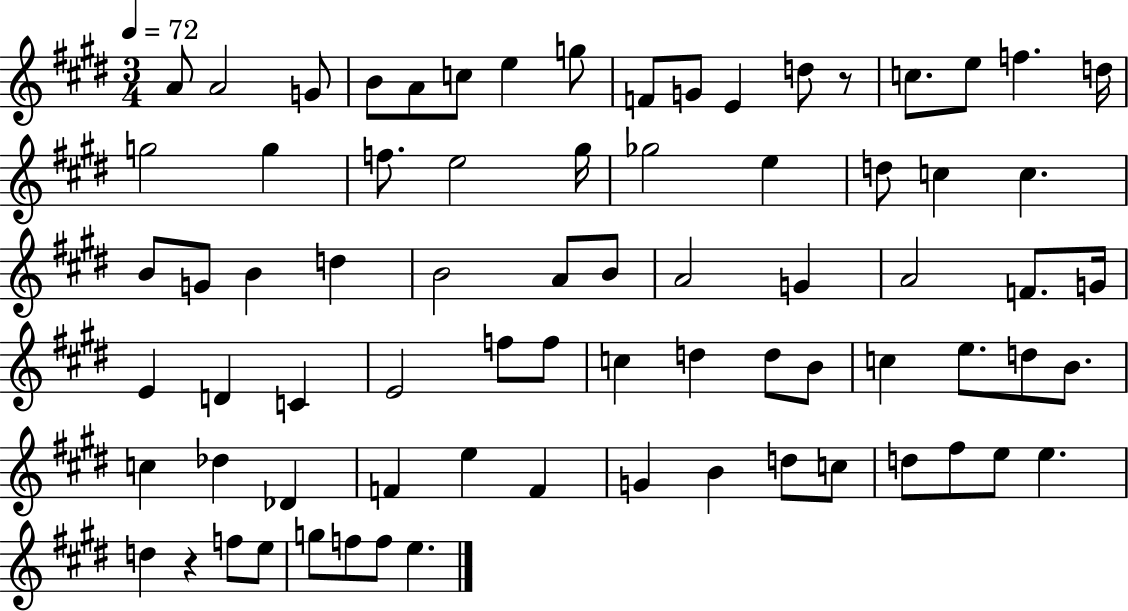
A4/e A4/h G4/e B4/e A4/e C5/e E5/q G5/e F4/e G4/e E4/q D5/e R/e C5/e. E5/e F5/q. D5/s G5/h G5/q F5/e. E5/h G#5/s Gb5/h E5/q D5/e C5/q C5/q. B4/e G4/e B4/q D5/q B4/h A4/e B4/e A4/h G4/q A4/h F4/e. G4/s E4/q D4/q C4/q E4/h F5/e F5/e C5/q D5/q D5/e B4/e C5/q E5/e. D5/e B4/e. C5/q Db5/q Db4/q F4/q E5/q F4/q G4/q B4/q D5/e C5/e D5/e F#5/e E5/e E5/q. D5/q R/q F5/e E5/e G5/e F5/e F5/e E5/q.